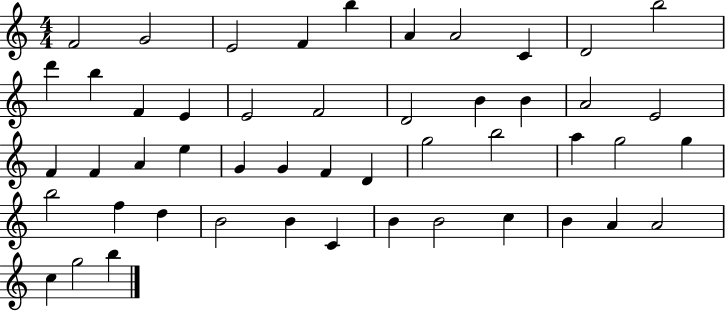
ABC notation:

X:1
T:
M:4/4
L:1/8
K:C
F4 G4 | E4 F2 b2 | A2 A4 C2 | D4 b4 |
d'2 b2 F2 E2 | E4 F4 | D4 B2 B2 | A4 E4 |
F2 F2 A2 e2 | G2 G2 F2 D2 | g4 b4 | a2 g4 g2 |
b4 f2 d2 | B4 B2 C2 | B2 B4 c2 | B2 A2 A4 |
c2 g4 b2 |]